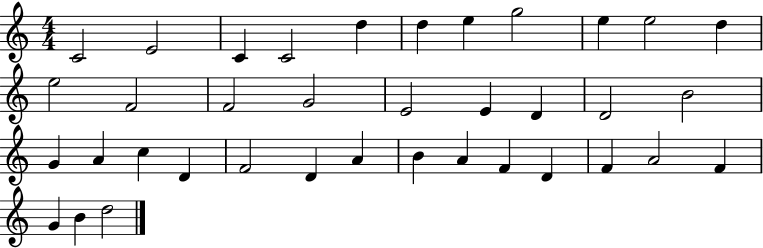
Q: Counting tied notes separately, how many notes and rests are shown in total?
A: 37